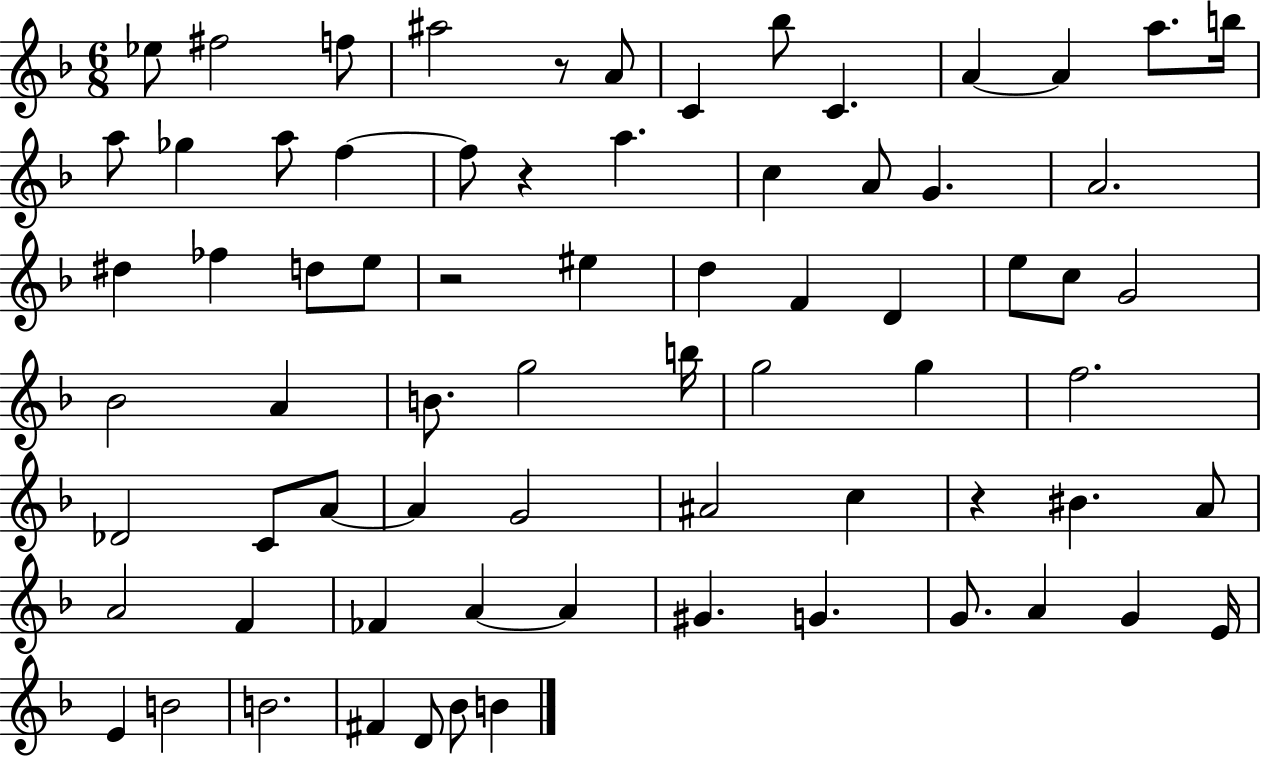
{
  \clef treble
  \numericTimeSignature
  \time 6/8
  \key f \major
  ees''8 fis''2 f''8 | ais''2 r8 a'8 | c'4 bes''8 c'4. | a'4~ a'4 a''8. b''16 | \break a''8 ges''4 a''8 f''4~ | f''8 r4 a''4. | c''4 a'8 g'4. | a'2. | \break dis''4 fes''4 d''8 e''8 | r2 eis''4 | d''4 f'4 d'4 | e''8 c''8 g'2 | \break bes'2 a'4 | b'8. g''2 b''16 | g''2 g''4 | f''2. | \break des'2 c'8 a'8~ | a'4 g'2 | ais'2 c''4 | r4 bis'4. a'8 | \break a'2 f'4 | fes'4 a'4~ a'4 | gis'4. g'4. | g'8. a'4 g'4 e'16 | \break e'4 b'2 | b'2. | fis'4 d'8 bes'8 b'4 | \bar "|."
}